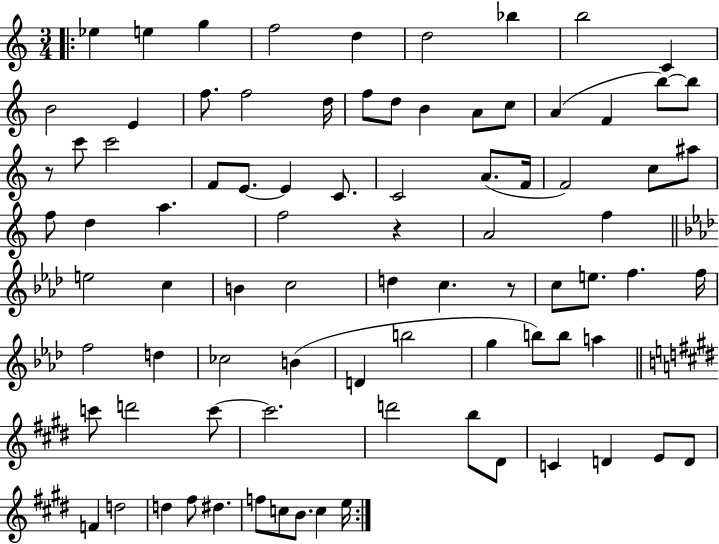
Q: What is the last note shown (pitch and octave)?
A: E5